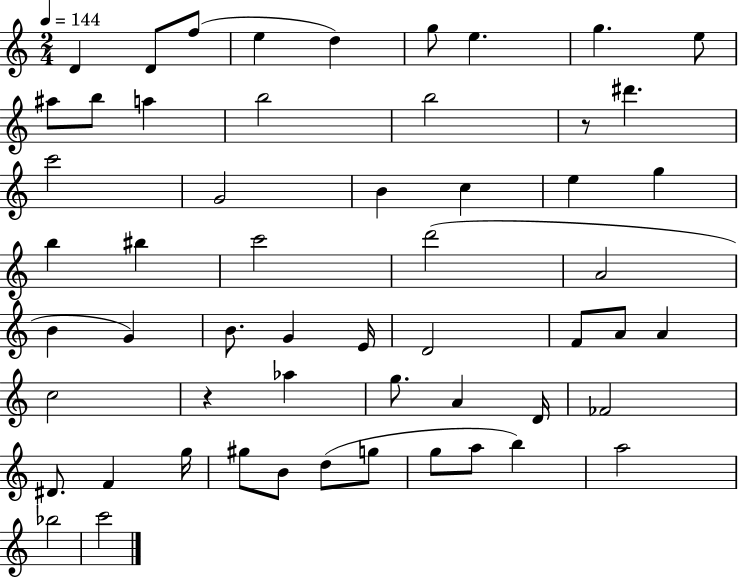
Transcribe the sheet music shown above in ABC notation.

X:1
T:
M:2/4
L:1/8
Q:1/4=144
K:C
D2 D (f | e2 d2) | g e3 | g3 e |
^a b =a2 | b4 | b4 | z ^d'3 |
c'4 | G4 | B2 c2 | e2 g2 |
b2 ^b2 | c'4 | (d'4 | A4 |
B2 G2) | B3/2 G2 E/2 | D4 | F A A2 |
c4 | z2 _a2 | g3/2 A2 D/2 | _F4 |
^D3/2 F2 g/2 | ^g B (d =g | g a b2) | a4 |
_b4 | c'4 |]